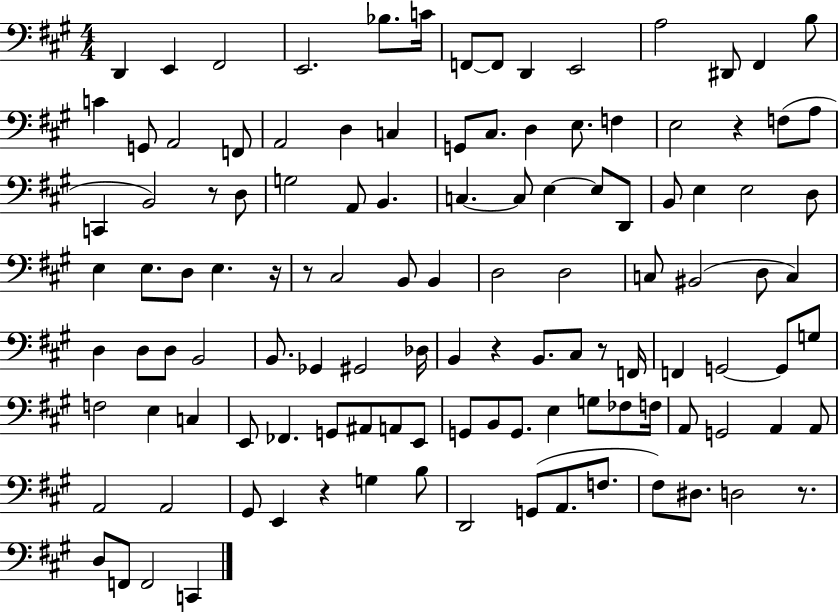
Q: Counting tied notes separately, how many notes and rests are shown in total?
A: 118